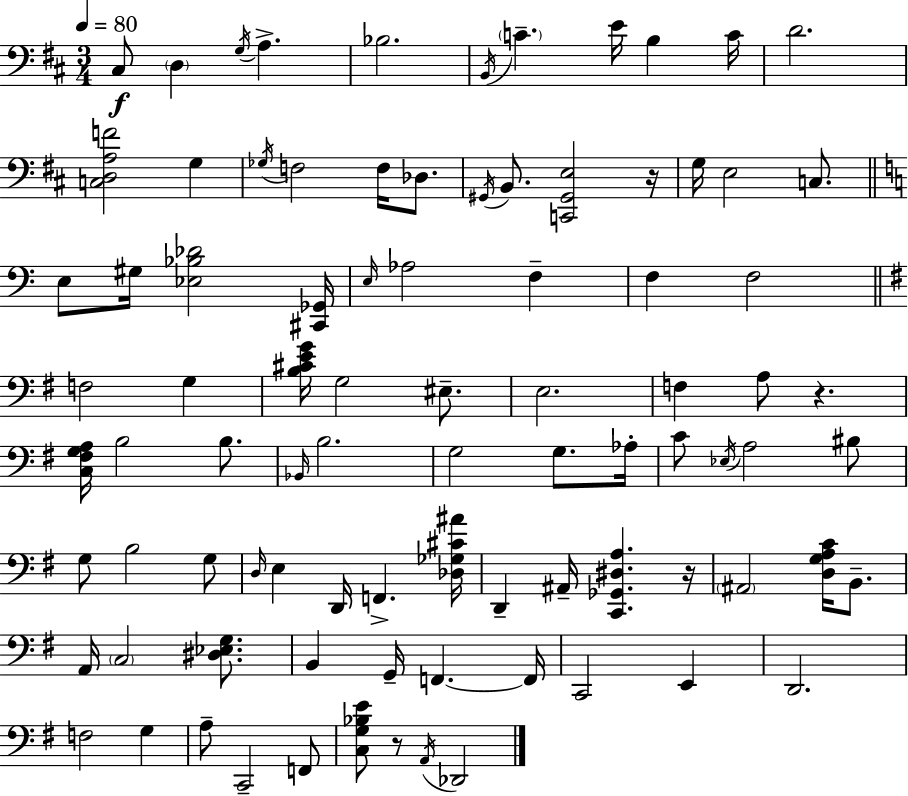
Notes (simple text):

C#3/e D3/q {G3/s} A3/q. Bb3/h. {B2/s} C4/q. E4/s B3/q C4/s D4/h. [C3,D3,A3,F4]/h G3/q {Gb3/s} F3/h F3/s Db3/e. {G#2/s} B2/e. [C2,G#2,E3]/h R/s G3/s E3/h C3/e. E3/e G#3/s [Eb3,Bb3,Db4]/h [C#2,Gb2]/s {E3/s} Ab3/h F3/q F3/q F3/h F3/h G3/q [B3,C#4,E4,G4]/s G3/h E#3/e. E3/h. F3/q A3/e R/q. [C3,F#3,G3,A3]/s B3/h B3/e. {Bb2/s} B3/h. G3/h G3/e. Ab3/s C4/e {Eb3/s} A3/h B#3/e G3/e B3/h G3/e {D3/s} E3/q D2/s F2/q. [Db3,Gb3,C#4,A#4]/s D2/q A#2/s [C2,Gb2,D#3,A3]/q. R/s A#2/h [D3,G3,A3,C4]/s B2/e. A2/s C3/h [D#3,Eb3,G3]/e. B2/q G2/s F2/q. F2/s C2/h E2/q D2/h. F3/h G3/q A3/e C2/h F2/e [C3,G3,Bb3,E4]/e R/e {A2/s} Db2/h